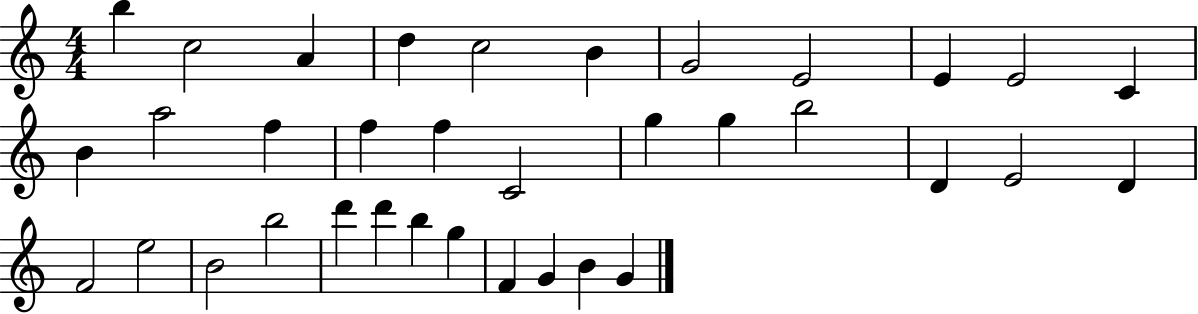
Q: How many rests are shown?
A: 0